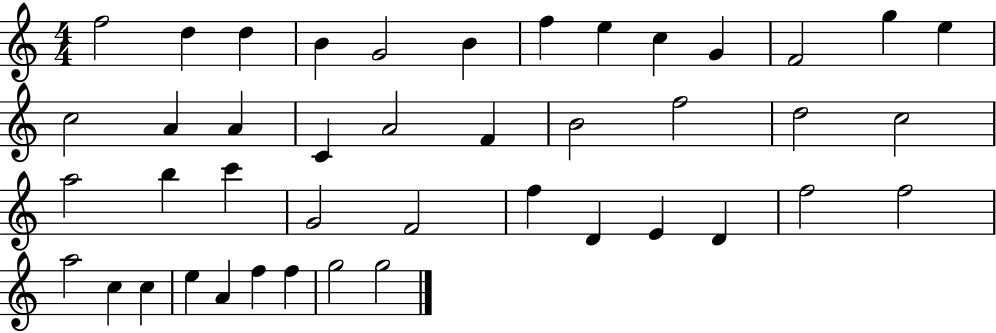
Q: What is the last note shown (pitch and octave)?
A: G5